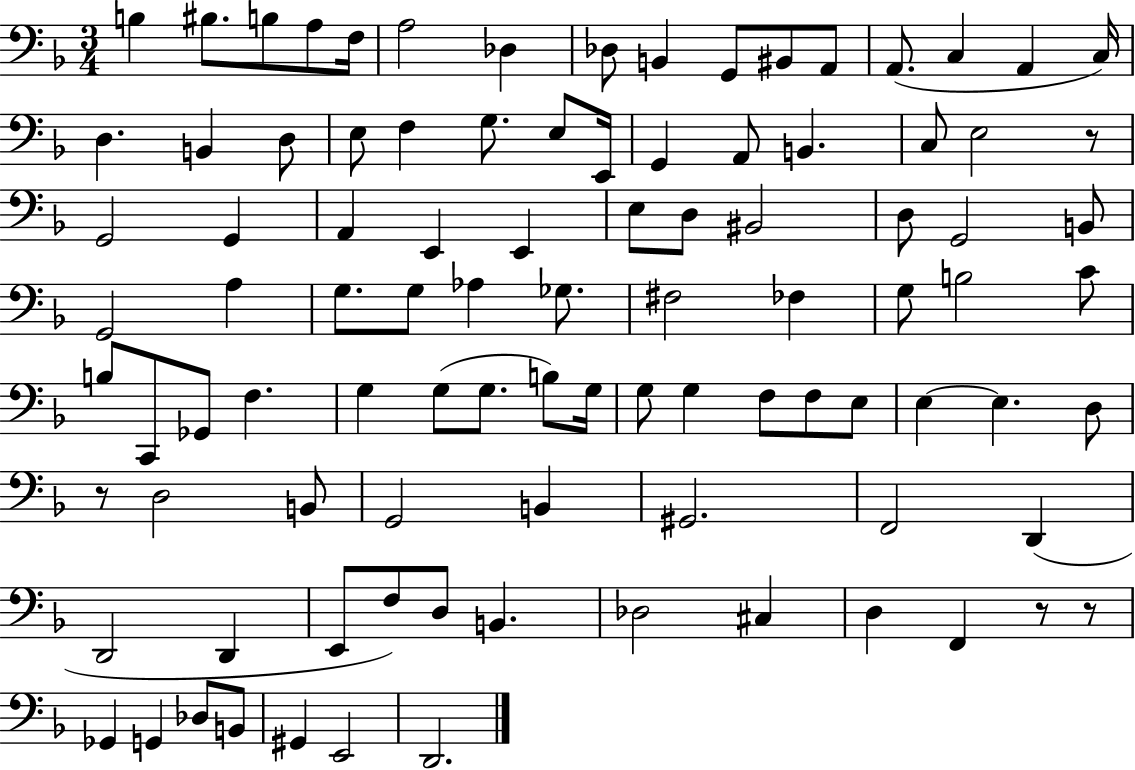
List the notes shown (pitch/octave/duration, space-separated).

B3/q B#3/e. B3/e A3/e F3/s A3/h Db3/q Db3/e B2/q G2/e B#2/e A2/e A2/e. C3/q A2/q C3/s D3/q. B2/q D3/e E3/e F3/q G3/e. E3/e E2/s G2/q A2/e B2/q. C3/e E3/h R/e G2/h G2/q A2/q E2/q E2/q E3/e D3/e B#2/h D3/e G2/h B2/e G2/h A3/q G3/e. G3/e Ab3/q Gb3/e. F#3/h Fb3/q G3/e B3/h C4/e B3/e C2/e Gb2/e F3/q. G3/q G3/e G3/e. B3/e G3/s G3/e G3/q F3/e F3/e E3/e E3/q E3/q. D3/e R/e D3/h B2/e G2/h B2/q G#2/h. F2/h D2/q D2/h D2/q E2/e F3/e D3/e B2/q. Db3/h C#3/q D3/q F2/q R/e R/e Gb2/q G2/q Db3/e B2/e G#2/q E2/h D2/h.